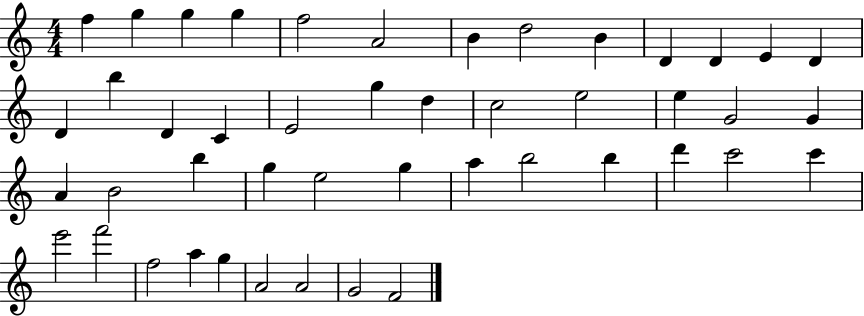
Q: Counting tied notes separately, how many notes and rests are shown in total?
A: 46